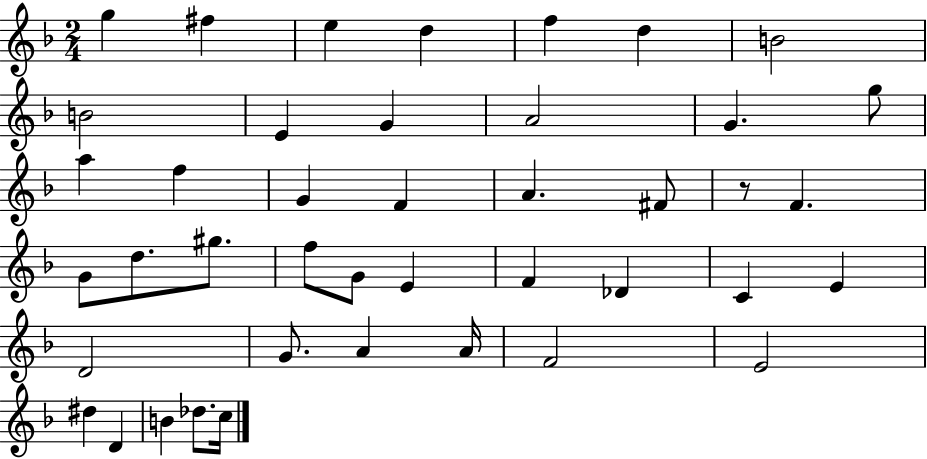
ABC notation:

X:1
T:
M:2/4
L:1/8
K:F
g2 ^f2 | e2 d2 | f2 d2 | =B4 |
=B4 | E2 G2 | A4 | G3 g |
a2 f2 | G2 F2 | A3 ^F | z F3 |
G d3/2 ^g3/2 | f G E2 | F2 _D2 | C2 E2 |
D4 | G3/2 A2 A/2 | F4 | E4 |
^d2 =D2 | =B2 _d3/2 c/2 |]